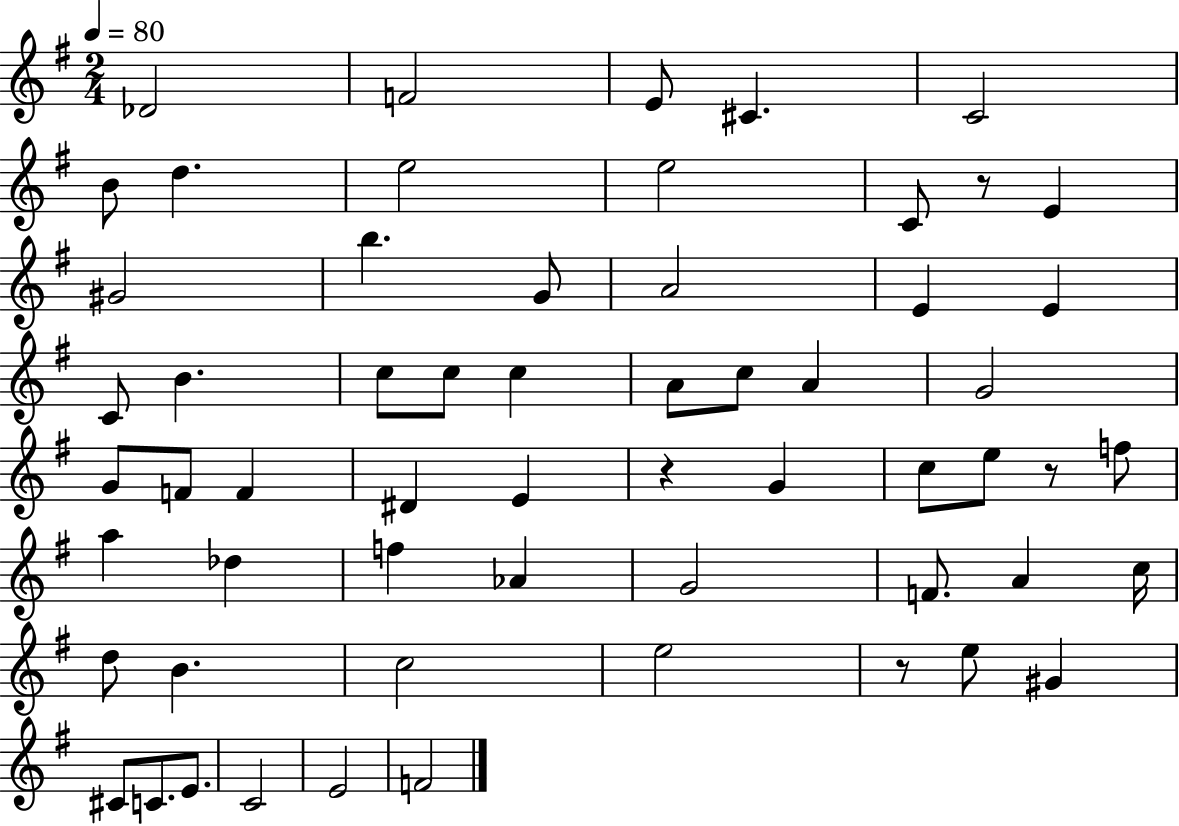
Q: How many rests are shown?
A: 4